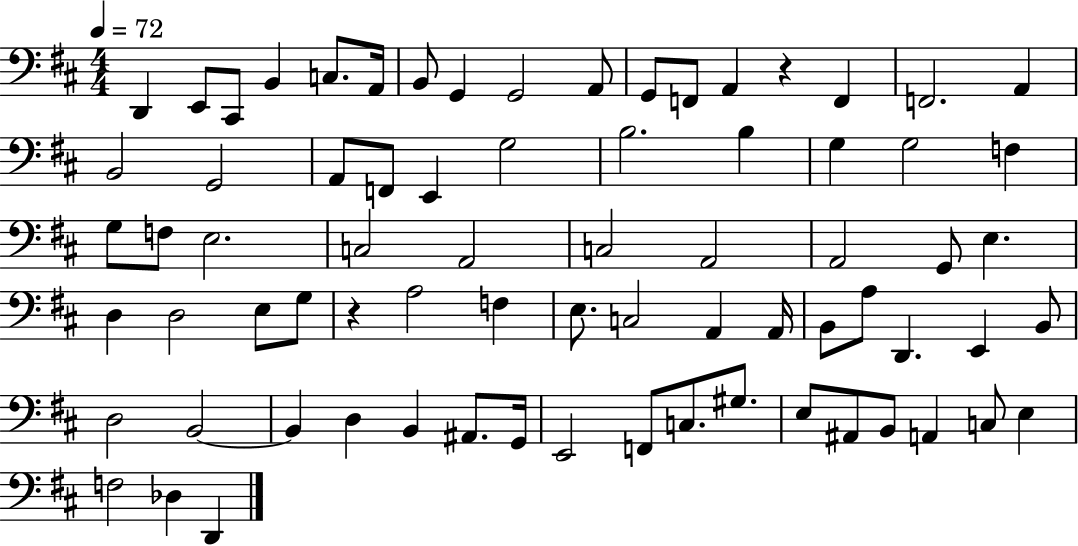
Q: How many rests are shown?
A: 2